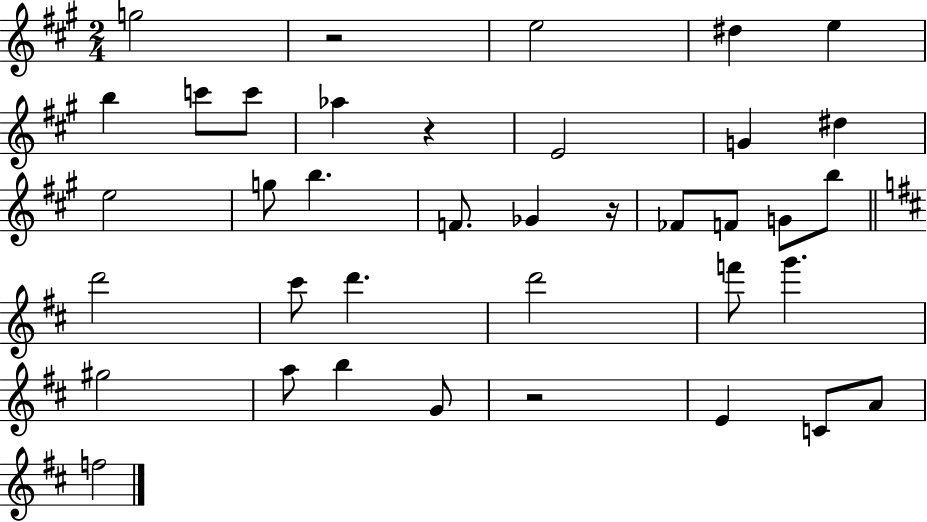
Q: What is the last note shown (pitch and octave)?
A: F5